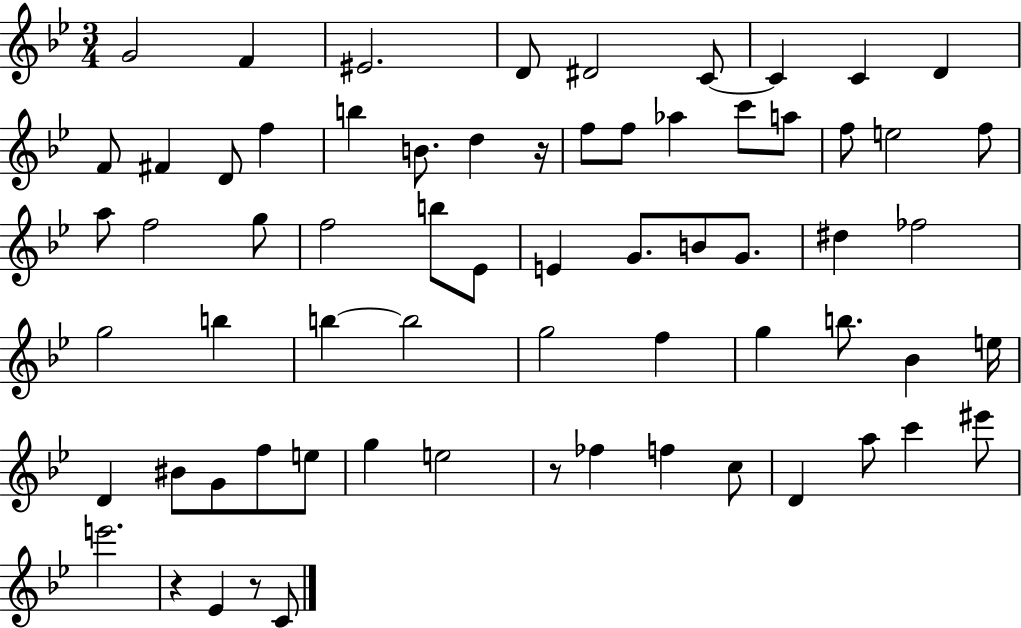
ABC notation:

X:1
T:
M:3/4
L:1/8
K:Bb
G4 F2 | ^E6 | D ^D4 C- | C2 C2 D2 |
F ^F2 D =f2 | =b2 =B3/2 d2 z/2 | f f _a2 c' =a | f =e4 f |
a f4 g | f4 =b E | =E2 G3/2 =B G3/2 | ^d2 _f4 |
g4 =b2 | =b2- =b4 | g4 f2 | g2 =b3/2 _B2 =e/2 |
D2 ^B G f =e | g2 =e4 | z _f2 =f2 c | D2 a c'2 ^e' |
=e'6 | z2 E2 z C |]